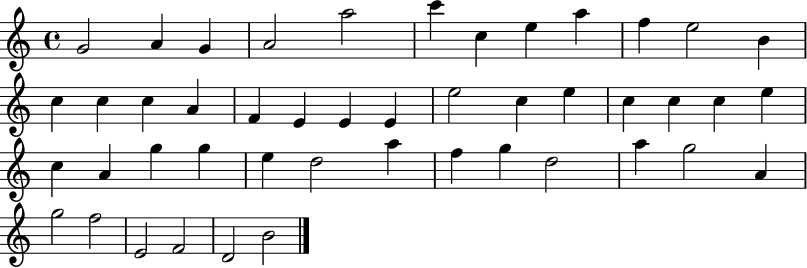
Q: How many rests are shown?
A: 0